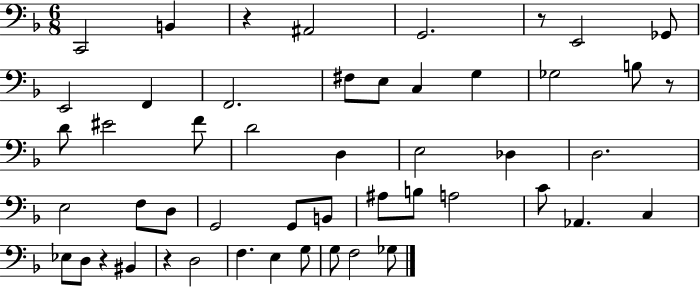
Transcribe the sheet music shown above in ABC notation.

X:1
T:
M:6/8
L:1/8
K:F clef=bass
C,,4 =B,,2 | z2 ^A,,4 | G,,6 | z E,,4 _G,, |
E,,4 F,,2 | F,,6 | ^F, E, C,2 G,2 | _G,4 =B, z |
D ^E4 F | D4 D,2 | E,4 _D,2 | D,6 |
E,4 F, D, | G,,4 G,, =B,, | ^A, =B, =A,4 | C _A,,3 C,2 |
_E, D, z2 ^B,,2 | z2 D,4 | F,3 E,2 G, | G, F,4 _G, |]